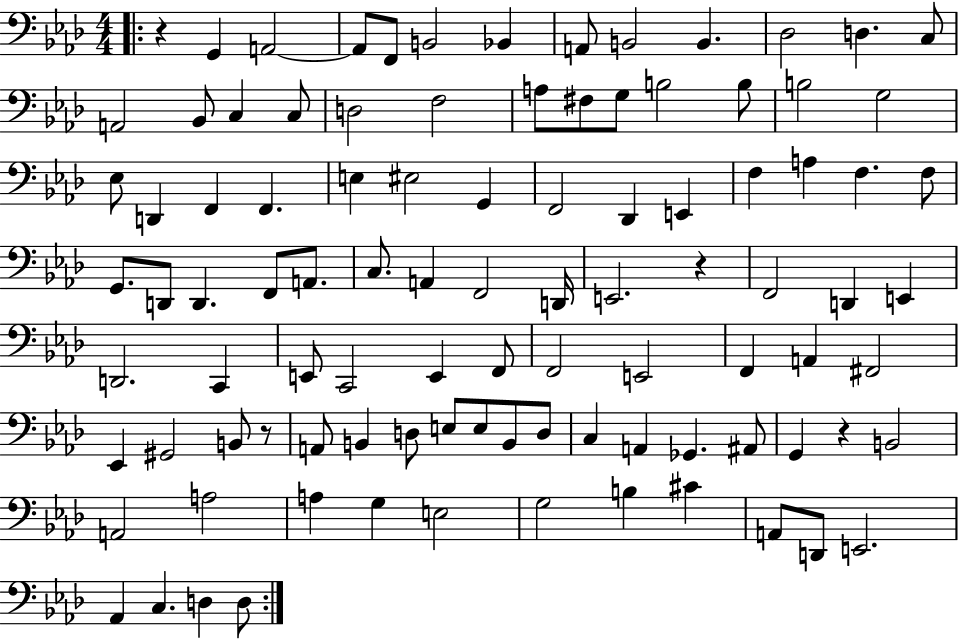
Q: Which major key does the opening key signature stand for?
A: Ab major